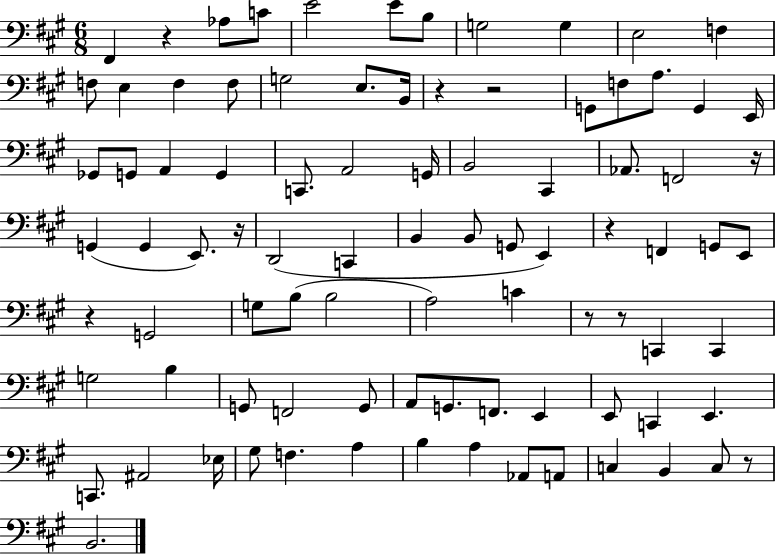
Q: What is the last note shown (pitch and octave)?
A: B2